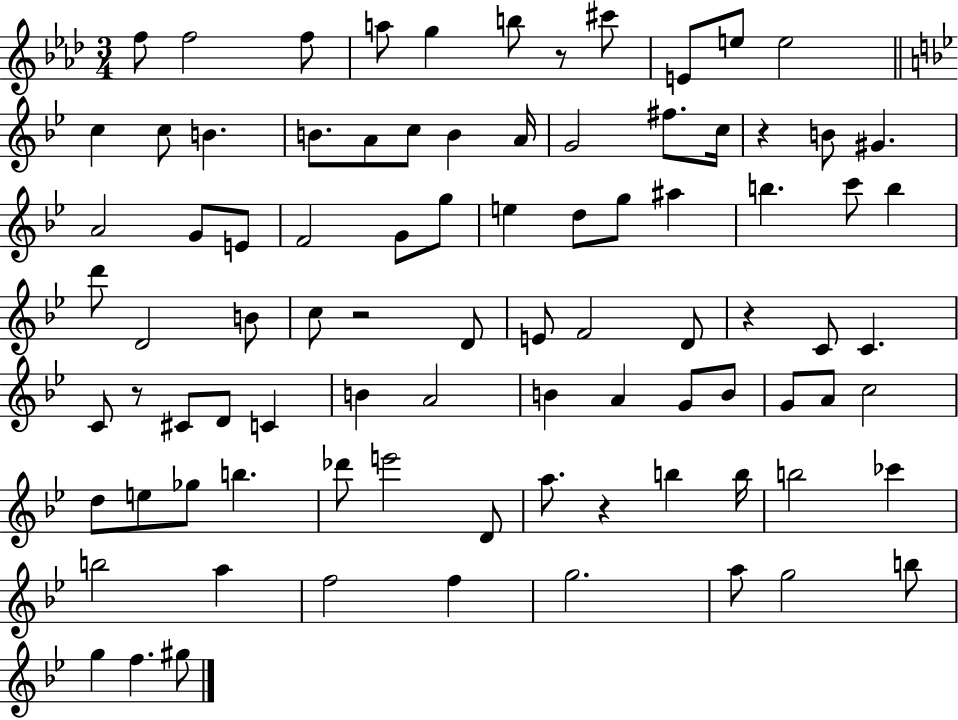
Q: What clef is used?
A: treble